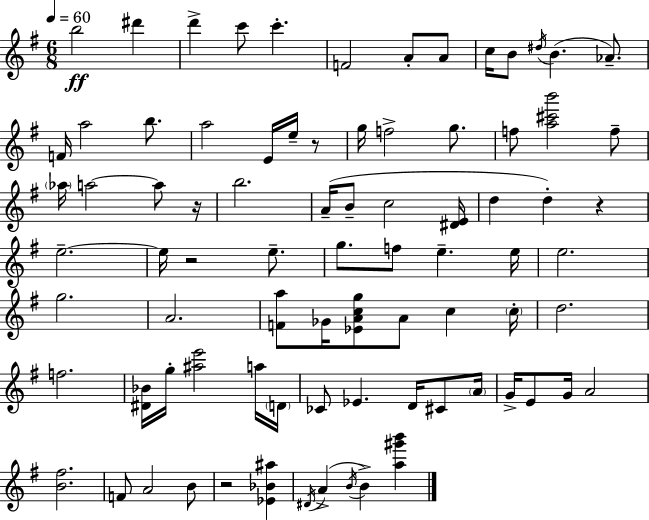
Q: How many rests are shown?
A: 5